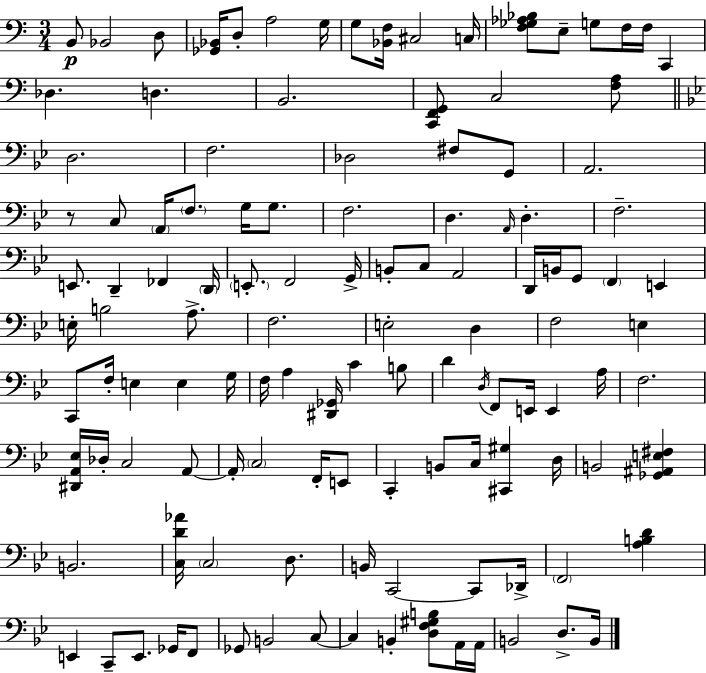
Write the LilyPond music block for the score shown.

{
  \clef bass
  \numericTimeSignature
  \time 3/4
  \key a \minor
  b,8\p bes,2 d8 | <ges, bes,>16 d8-. a2 g16 | g8 <bes, f>16 cis2 c16 | <f ges aes bes>8 e8-- g8 f16 f16 c,4 | \break des4. d4. | b,2. | <c, f, g,>8 c2 <f a>8 | \bar "||" \break \key bes \major d2. | f2. | des2 fis8 g,8 | a,2. | \break r8 c8 \parenthesize a,16 \parenthesize f8. g16 g8. | f2. | d4. \grace { a,16 } d4.-. | f2.-- | \break e,8. d,4-- fes,4 \parenthesize d,16 | \parenthesize e,8.-. f,2 g,16-> | b,8-. c8 a,2 | d,16 b,16 g,8 \parenthesize f,4 e,4 | \break e16-. b2 a8.-> | f2. | e2-. d4 | f2 e4 | \break c,8 f16-. e4 e4 g16 | f16 a4 <dis, ges,>16 c'4 b8 | d'4 \acciaccatura { d16 } f,8 e,16 e,4 a16 | f2. | \break <dis, a, ees>16 des16-. c2 a,8~ | a,16-. \parenthesize c2 f,16-. e,8 | c,4-. b,8 c16 <cis, gis>4 d16 | b,2 <ges, ais, e fis>4 | \break b,2. | <c d' aes'>16 \parenthesize c2 d8. | b,16 c,2~ c,8 des,16-> | \parenthesize f,2 <a b d'>4 | \break e,4 c,8-- e,8. ges,16 f,8 | ges,8 b,2 c8~ | c4 b,4-. <d f gis b>8 a,16 a,16 | b,2 d8.-> b,16 | \break \bar "|."
}